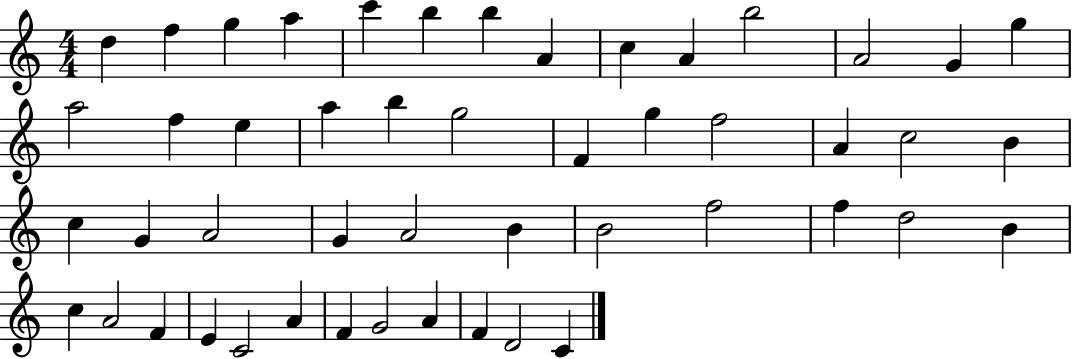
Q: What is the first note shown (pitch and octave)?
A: D5